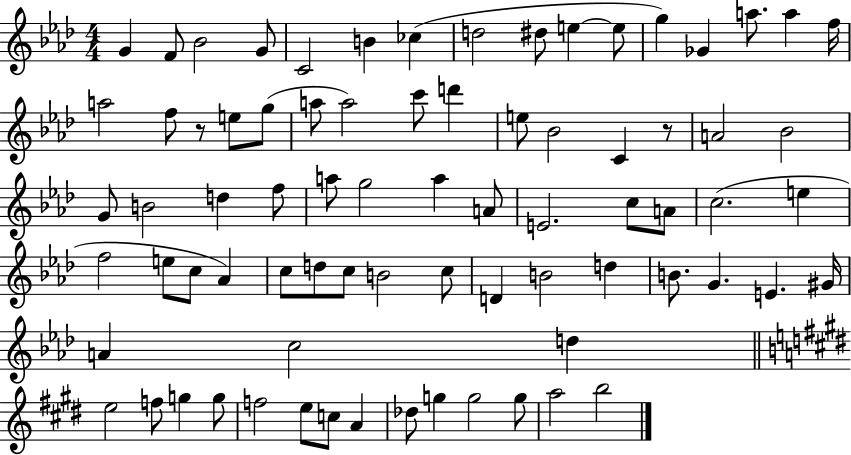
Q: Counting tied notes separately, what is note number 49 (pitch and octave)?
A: C5